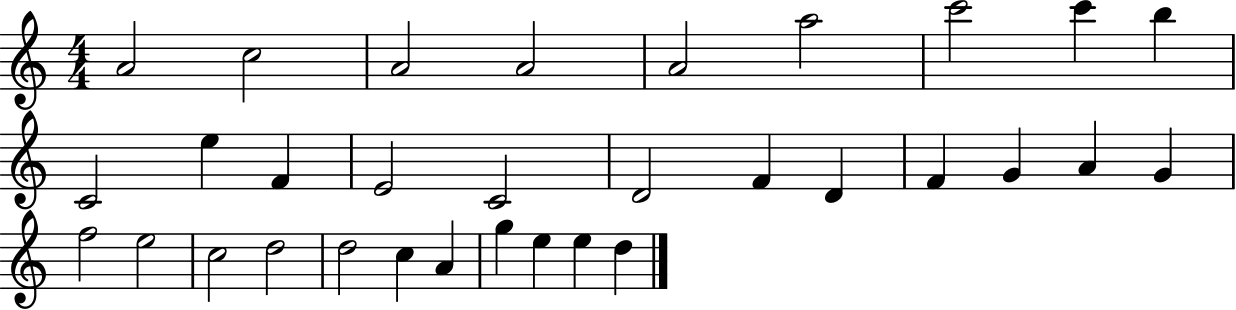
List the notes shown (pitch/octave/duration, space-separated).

A4/h C5/h A4/h A4/h A4/h A5/h C6/h C6/q B5/q C4/h E5/q F4/q E4/h C4/h D4/h F4/q D4/q F4/q G4/q A4/q G4/q F5/h E5/h C5/h D5/h D5/h C5/q A4/q G5/q E5/q E5/q D5/q